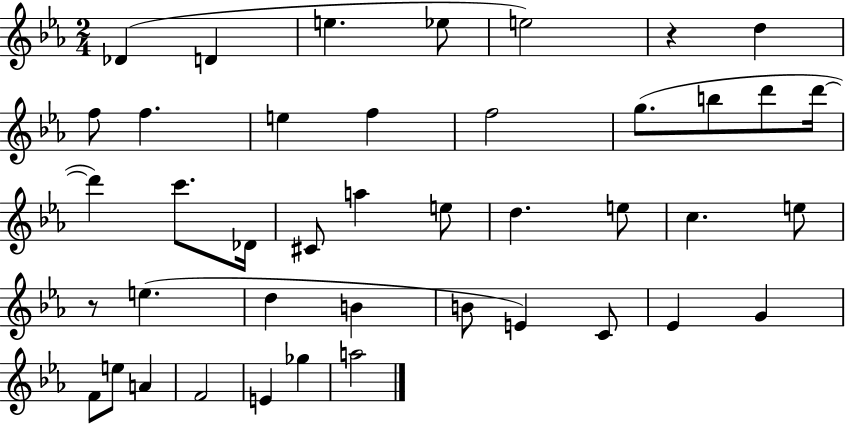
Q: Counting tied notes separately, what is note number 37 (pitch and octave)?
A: F4